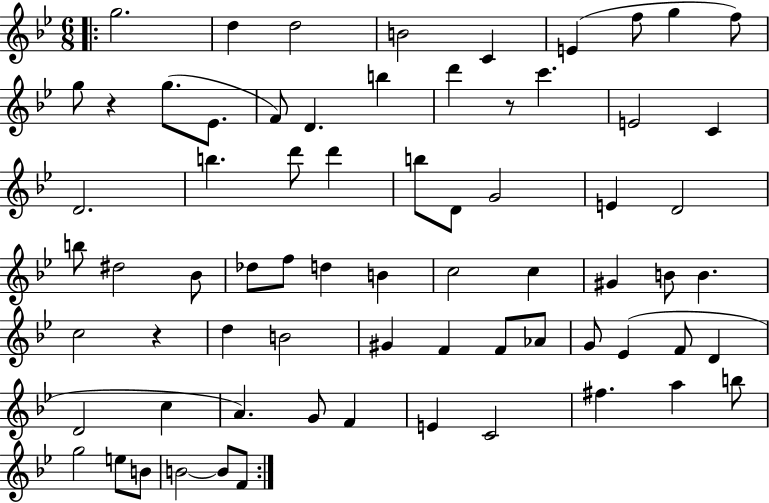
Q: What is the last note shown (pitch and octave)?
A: F4